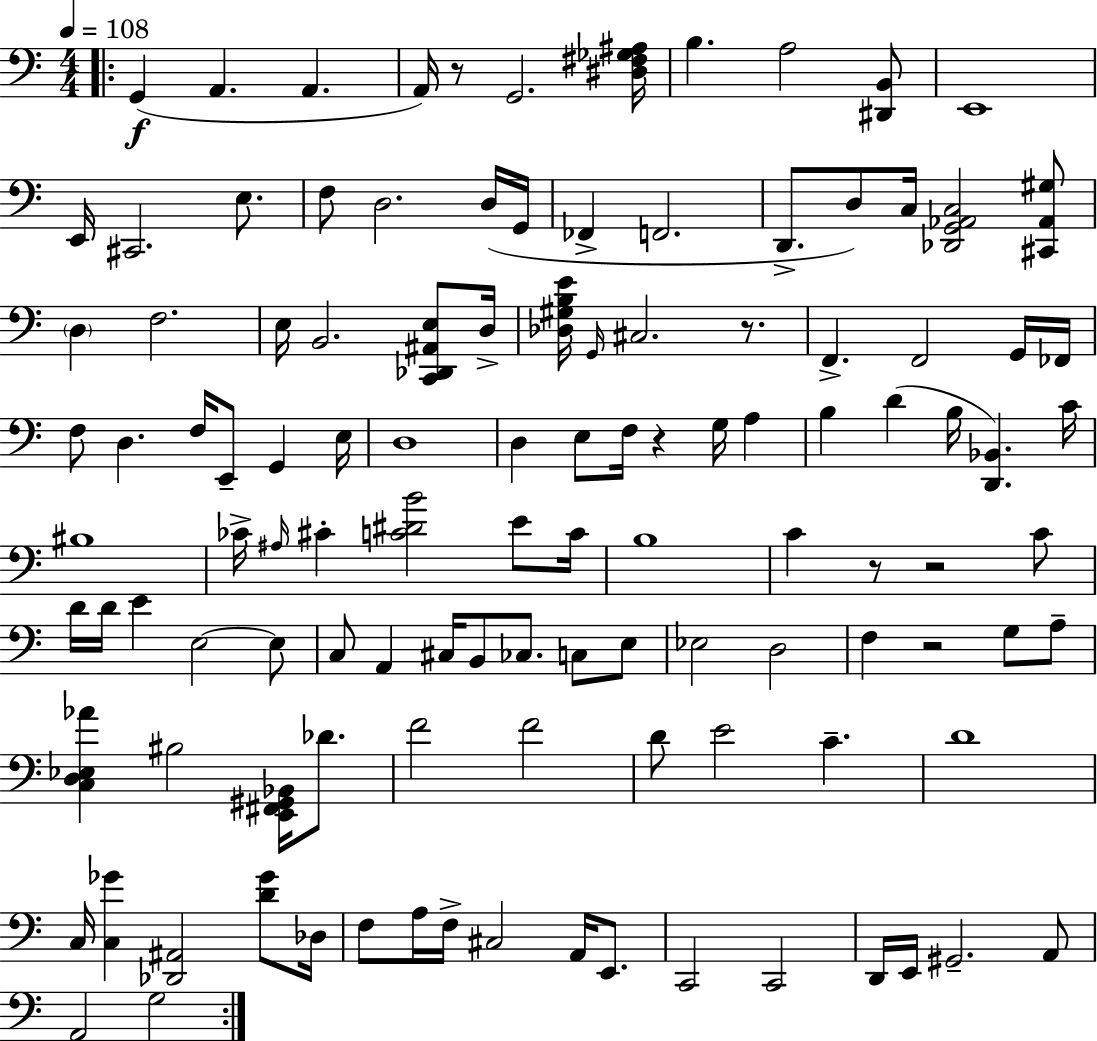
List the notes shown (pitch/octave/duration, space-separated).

G2/q A2/q. A2/q. A2/s R/e G2/h. [D#3,F#3,Gb3,A#3]/s B3/q. A3/h [D#2,B2]/e E2/w E2/s C#2/h. E3/e. F3/e D3/h. D3/s G2/s Fb2/q F2/h. D2/e. D3/e C3/s [Db2,G2,Ab2,C3]/h [C#2,Ab2,G#3]/e D3/q F3/h. E3/s B2/h. [C2,Db2,A#2,E3]/e D3/s [Db3,G#3,B3,E4]/s {G2/s} C#3/h. R/e. F2/q. F2/h G2/s Fb2/s F3/e D3/q. F3/s E2/e G2/q E3/s D3/w D3/q E3/e F3/s R/q G3/s A3/q B3/q D4/q B3/s [D2,Bb2]/q. C4/s B#3/w Cb4/s {A#3/s} C#4/q [C4,D#4,B4]/h E4/e C4/s B3/w C4/q R/e R/h C4/e D4/s D4/s E4/q E3/h E3/e C3/e A2/q C#3/s B2/e Cb3/e. C3/e E3/e Eb3/h D3/h F3/q R/h G3/e A3/e [C3,D3,Eb3,Ab4]/q B#3/h [E2,F#2,G#2,Bb2]/s Db4/e. F4/h F4/h D4/e E4/h C4/q. D4/w C3/s [C3,Gb4]/q [Db2,A#2]/h [D4,Gb4]/e Db3/s F3/e A3/s F3/s C#3/h A2/s E2/e. C2/h C2/h D2/s E2/s G#2/h. A2/e A2/h G3/h